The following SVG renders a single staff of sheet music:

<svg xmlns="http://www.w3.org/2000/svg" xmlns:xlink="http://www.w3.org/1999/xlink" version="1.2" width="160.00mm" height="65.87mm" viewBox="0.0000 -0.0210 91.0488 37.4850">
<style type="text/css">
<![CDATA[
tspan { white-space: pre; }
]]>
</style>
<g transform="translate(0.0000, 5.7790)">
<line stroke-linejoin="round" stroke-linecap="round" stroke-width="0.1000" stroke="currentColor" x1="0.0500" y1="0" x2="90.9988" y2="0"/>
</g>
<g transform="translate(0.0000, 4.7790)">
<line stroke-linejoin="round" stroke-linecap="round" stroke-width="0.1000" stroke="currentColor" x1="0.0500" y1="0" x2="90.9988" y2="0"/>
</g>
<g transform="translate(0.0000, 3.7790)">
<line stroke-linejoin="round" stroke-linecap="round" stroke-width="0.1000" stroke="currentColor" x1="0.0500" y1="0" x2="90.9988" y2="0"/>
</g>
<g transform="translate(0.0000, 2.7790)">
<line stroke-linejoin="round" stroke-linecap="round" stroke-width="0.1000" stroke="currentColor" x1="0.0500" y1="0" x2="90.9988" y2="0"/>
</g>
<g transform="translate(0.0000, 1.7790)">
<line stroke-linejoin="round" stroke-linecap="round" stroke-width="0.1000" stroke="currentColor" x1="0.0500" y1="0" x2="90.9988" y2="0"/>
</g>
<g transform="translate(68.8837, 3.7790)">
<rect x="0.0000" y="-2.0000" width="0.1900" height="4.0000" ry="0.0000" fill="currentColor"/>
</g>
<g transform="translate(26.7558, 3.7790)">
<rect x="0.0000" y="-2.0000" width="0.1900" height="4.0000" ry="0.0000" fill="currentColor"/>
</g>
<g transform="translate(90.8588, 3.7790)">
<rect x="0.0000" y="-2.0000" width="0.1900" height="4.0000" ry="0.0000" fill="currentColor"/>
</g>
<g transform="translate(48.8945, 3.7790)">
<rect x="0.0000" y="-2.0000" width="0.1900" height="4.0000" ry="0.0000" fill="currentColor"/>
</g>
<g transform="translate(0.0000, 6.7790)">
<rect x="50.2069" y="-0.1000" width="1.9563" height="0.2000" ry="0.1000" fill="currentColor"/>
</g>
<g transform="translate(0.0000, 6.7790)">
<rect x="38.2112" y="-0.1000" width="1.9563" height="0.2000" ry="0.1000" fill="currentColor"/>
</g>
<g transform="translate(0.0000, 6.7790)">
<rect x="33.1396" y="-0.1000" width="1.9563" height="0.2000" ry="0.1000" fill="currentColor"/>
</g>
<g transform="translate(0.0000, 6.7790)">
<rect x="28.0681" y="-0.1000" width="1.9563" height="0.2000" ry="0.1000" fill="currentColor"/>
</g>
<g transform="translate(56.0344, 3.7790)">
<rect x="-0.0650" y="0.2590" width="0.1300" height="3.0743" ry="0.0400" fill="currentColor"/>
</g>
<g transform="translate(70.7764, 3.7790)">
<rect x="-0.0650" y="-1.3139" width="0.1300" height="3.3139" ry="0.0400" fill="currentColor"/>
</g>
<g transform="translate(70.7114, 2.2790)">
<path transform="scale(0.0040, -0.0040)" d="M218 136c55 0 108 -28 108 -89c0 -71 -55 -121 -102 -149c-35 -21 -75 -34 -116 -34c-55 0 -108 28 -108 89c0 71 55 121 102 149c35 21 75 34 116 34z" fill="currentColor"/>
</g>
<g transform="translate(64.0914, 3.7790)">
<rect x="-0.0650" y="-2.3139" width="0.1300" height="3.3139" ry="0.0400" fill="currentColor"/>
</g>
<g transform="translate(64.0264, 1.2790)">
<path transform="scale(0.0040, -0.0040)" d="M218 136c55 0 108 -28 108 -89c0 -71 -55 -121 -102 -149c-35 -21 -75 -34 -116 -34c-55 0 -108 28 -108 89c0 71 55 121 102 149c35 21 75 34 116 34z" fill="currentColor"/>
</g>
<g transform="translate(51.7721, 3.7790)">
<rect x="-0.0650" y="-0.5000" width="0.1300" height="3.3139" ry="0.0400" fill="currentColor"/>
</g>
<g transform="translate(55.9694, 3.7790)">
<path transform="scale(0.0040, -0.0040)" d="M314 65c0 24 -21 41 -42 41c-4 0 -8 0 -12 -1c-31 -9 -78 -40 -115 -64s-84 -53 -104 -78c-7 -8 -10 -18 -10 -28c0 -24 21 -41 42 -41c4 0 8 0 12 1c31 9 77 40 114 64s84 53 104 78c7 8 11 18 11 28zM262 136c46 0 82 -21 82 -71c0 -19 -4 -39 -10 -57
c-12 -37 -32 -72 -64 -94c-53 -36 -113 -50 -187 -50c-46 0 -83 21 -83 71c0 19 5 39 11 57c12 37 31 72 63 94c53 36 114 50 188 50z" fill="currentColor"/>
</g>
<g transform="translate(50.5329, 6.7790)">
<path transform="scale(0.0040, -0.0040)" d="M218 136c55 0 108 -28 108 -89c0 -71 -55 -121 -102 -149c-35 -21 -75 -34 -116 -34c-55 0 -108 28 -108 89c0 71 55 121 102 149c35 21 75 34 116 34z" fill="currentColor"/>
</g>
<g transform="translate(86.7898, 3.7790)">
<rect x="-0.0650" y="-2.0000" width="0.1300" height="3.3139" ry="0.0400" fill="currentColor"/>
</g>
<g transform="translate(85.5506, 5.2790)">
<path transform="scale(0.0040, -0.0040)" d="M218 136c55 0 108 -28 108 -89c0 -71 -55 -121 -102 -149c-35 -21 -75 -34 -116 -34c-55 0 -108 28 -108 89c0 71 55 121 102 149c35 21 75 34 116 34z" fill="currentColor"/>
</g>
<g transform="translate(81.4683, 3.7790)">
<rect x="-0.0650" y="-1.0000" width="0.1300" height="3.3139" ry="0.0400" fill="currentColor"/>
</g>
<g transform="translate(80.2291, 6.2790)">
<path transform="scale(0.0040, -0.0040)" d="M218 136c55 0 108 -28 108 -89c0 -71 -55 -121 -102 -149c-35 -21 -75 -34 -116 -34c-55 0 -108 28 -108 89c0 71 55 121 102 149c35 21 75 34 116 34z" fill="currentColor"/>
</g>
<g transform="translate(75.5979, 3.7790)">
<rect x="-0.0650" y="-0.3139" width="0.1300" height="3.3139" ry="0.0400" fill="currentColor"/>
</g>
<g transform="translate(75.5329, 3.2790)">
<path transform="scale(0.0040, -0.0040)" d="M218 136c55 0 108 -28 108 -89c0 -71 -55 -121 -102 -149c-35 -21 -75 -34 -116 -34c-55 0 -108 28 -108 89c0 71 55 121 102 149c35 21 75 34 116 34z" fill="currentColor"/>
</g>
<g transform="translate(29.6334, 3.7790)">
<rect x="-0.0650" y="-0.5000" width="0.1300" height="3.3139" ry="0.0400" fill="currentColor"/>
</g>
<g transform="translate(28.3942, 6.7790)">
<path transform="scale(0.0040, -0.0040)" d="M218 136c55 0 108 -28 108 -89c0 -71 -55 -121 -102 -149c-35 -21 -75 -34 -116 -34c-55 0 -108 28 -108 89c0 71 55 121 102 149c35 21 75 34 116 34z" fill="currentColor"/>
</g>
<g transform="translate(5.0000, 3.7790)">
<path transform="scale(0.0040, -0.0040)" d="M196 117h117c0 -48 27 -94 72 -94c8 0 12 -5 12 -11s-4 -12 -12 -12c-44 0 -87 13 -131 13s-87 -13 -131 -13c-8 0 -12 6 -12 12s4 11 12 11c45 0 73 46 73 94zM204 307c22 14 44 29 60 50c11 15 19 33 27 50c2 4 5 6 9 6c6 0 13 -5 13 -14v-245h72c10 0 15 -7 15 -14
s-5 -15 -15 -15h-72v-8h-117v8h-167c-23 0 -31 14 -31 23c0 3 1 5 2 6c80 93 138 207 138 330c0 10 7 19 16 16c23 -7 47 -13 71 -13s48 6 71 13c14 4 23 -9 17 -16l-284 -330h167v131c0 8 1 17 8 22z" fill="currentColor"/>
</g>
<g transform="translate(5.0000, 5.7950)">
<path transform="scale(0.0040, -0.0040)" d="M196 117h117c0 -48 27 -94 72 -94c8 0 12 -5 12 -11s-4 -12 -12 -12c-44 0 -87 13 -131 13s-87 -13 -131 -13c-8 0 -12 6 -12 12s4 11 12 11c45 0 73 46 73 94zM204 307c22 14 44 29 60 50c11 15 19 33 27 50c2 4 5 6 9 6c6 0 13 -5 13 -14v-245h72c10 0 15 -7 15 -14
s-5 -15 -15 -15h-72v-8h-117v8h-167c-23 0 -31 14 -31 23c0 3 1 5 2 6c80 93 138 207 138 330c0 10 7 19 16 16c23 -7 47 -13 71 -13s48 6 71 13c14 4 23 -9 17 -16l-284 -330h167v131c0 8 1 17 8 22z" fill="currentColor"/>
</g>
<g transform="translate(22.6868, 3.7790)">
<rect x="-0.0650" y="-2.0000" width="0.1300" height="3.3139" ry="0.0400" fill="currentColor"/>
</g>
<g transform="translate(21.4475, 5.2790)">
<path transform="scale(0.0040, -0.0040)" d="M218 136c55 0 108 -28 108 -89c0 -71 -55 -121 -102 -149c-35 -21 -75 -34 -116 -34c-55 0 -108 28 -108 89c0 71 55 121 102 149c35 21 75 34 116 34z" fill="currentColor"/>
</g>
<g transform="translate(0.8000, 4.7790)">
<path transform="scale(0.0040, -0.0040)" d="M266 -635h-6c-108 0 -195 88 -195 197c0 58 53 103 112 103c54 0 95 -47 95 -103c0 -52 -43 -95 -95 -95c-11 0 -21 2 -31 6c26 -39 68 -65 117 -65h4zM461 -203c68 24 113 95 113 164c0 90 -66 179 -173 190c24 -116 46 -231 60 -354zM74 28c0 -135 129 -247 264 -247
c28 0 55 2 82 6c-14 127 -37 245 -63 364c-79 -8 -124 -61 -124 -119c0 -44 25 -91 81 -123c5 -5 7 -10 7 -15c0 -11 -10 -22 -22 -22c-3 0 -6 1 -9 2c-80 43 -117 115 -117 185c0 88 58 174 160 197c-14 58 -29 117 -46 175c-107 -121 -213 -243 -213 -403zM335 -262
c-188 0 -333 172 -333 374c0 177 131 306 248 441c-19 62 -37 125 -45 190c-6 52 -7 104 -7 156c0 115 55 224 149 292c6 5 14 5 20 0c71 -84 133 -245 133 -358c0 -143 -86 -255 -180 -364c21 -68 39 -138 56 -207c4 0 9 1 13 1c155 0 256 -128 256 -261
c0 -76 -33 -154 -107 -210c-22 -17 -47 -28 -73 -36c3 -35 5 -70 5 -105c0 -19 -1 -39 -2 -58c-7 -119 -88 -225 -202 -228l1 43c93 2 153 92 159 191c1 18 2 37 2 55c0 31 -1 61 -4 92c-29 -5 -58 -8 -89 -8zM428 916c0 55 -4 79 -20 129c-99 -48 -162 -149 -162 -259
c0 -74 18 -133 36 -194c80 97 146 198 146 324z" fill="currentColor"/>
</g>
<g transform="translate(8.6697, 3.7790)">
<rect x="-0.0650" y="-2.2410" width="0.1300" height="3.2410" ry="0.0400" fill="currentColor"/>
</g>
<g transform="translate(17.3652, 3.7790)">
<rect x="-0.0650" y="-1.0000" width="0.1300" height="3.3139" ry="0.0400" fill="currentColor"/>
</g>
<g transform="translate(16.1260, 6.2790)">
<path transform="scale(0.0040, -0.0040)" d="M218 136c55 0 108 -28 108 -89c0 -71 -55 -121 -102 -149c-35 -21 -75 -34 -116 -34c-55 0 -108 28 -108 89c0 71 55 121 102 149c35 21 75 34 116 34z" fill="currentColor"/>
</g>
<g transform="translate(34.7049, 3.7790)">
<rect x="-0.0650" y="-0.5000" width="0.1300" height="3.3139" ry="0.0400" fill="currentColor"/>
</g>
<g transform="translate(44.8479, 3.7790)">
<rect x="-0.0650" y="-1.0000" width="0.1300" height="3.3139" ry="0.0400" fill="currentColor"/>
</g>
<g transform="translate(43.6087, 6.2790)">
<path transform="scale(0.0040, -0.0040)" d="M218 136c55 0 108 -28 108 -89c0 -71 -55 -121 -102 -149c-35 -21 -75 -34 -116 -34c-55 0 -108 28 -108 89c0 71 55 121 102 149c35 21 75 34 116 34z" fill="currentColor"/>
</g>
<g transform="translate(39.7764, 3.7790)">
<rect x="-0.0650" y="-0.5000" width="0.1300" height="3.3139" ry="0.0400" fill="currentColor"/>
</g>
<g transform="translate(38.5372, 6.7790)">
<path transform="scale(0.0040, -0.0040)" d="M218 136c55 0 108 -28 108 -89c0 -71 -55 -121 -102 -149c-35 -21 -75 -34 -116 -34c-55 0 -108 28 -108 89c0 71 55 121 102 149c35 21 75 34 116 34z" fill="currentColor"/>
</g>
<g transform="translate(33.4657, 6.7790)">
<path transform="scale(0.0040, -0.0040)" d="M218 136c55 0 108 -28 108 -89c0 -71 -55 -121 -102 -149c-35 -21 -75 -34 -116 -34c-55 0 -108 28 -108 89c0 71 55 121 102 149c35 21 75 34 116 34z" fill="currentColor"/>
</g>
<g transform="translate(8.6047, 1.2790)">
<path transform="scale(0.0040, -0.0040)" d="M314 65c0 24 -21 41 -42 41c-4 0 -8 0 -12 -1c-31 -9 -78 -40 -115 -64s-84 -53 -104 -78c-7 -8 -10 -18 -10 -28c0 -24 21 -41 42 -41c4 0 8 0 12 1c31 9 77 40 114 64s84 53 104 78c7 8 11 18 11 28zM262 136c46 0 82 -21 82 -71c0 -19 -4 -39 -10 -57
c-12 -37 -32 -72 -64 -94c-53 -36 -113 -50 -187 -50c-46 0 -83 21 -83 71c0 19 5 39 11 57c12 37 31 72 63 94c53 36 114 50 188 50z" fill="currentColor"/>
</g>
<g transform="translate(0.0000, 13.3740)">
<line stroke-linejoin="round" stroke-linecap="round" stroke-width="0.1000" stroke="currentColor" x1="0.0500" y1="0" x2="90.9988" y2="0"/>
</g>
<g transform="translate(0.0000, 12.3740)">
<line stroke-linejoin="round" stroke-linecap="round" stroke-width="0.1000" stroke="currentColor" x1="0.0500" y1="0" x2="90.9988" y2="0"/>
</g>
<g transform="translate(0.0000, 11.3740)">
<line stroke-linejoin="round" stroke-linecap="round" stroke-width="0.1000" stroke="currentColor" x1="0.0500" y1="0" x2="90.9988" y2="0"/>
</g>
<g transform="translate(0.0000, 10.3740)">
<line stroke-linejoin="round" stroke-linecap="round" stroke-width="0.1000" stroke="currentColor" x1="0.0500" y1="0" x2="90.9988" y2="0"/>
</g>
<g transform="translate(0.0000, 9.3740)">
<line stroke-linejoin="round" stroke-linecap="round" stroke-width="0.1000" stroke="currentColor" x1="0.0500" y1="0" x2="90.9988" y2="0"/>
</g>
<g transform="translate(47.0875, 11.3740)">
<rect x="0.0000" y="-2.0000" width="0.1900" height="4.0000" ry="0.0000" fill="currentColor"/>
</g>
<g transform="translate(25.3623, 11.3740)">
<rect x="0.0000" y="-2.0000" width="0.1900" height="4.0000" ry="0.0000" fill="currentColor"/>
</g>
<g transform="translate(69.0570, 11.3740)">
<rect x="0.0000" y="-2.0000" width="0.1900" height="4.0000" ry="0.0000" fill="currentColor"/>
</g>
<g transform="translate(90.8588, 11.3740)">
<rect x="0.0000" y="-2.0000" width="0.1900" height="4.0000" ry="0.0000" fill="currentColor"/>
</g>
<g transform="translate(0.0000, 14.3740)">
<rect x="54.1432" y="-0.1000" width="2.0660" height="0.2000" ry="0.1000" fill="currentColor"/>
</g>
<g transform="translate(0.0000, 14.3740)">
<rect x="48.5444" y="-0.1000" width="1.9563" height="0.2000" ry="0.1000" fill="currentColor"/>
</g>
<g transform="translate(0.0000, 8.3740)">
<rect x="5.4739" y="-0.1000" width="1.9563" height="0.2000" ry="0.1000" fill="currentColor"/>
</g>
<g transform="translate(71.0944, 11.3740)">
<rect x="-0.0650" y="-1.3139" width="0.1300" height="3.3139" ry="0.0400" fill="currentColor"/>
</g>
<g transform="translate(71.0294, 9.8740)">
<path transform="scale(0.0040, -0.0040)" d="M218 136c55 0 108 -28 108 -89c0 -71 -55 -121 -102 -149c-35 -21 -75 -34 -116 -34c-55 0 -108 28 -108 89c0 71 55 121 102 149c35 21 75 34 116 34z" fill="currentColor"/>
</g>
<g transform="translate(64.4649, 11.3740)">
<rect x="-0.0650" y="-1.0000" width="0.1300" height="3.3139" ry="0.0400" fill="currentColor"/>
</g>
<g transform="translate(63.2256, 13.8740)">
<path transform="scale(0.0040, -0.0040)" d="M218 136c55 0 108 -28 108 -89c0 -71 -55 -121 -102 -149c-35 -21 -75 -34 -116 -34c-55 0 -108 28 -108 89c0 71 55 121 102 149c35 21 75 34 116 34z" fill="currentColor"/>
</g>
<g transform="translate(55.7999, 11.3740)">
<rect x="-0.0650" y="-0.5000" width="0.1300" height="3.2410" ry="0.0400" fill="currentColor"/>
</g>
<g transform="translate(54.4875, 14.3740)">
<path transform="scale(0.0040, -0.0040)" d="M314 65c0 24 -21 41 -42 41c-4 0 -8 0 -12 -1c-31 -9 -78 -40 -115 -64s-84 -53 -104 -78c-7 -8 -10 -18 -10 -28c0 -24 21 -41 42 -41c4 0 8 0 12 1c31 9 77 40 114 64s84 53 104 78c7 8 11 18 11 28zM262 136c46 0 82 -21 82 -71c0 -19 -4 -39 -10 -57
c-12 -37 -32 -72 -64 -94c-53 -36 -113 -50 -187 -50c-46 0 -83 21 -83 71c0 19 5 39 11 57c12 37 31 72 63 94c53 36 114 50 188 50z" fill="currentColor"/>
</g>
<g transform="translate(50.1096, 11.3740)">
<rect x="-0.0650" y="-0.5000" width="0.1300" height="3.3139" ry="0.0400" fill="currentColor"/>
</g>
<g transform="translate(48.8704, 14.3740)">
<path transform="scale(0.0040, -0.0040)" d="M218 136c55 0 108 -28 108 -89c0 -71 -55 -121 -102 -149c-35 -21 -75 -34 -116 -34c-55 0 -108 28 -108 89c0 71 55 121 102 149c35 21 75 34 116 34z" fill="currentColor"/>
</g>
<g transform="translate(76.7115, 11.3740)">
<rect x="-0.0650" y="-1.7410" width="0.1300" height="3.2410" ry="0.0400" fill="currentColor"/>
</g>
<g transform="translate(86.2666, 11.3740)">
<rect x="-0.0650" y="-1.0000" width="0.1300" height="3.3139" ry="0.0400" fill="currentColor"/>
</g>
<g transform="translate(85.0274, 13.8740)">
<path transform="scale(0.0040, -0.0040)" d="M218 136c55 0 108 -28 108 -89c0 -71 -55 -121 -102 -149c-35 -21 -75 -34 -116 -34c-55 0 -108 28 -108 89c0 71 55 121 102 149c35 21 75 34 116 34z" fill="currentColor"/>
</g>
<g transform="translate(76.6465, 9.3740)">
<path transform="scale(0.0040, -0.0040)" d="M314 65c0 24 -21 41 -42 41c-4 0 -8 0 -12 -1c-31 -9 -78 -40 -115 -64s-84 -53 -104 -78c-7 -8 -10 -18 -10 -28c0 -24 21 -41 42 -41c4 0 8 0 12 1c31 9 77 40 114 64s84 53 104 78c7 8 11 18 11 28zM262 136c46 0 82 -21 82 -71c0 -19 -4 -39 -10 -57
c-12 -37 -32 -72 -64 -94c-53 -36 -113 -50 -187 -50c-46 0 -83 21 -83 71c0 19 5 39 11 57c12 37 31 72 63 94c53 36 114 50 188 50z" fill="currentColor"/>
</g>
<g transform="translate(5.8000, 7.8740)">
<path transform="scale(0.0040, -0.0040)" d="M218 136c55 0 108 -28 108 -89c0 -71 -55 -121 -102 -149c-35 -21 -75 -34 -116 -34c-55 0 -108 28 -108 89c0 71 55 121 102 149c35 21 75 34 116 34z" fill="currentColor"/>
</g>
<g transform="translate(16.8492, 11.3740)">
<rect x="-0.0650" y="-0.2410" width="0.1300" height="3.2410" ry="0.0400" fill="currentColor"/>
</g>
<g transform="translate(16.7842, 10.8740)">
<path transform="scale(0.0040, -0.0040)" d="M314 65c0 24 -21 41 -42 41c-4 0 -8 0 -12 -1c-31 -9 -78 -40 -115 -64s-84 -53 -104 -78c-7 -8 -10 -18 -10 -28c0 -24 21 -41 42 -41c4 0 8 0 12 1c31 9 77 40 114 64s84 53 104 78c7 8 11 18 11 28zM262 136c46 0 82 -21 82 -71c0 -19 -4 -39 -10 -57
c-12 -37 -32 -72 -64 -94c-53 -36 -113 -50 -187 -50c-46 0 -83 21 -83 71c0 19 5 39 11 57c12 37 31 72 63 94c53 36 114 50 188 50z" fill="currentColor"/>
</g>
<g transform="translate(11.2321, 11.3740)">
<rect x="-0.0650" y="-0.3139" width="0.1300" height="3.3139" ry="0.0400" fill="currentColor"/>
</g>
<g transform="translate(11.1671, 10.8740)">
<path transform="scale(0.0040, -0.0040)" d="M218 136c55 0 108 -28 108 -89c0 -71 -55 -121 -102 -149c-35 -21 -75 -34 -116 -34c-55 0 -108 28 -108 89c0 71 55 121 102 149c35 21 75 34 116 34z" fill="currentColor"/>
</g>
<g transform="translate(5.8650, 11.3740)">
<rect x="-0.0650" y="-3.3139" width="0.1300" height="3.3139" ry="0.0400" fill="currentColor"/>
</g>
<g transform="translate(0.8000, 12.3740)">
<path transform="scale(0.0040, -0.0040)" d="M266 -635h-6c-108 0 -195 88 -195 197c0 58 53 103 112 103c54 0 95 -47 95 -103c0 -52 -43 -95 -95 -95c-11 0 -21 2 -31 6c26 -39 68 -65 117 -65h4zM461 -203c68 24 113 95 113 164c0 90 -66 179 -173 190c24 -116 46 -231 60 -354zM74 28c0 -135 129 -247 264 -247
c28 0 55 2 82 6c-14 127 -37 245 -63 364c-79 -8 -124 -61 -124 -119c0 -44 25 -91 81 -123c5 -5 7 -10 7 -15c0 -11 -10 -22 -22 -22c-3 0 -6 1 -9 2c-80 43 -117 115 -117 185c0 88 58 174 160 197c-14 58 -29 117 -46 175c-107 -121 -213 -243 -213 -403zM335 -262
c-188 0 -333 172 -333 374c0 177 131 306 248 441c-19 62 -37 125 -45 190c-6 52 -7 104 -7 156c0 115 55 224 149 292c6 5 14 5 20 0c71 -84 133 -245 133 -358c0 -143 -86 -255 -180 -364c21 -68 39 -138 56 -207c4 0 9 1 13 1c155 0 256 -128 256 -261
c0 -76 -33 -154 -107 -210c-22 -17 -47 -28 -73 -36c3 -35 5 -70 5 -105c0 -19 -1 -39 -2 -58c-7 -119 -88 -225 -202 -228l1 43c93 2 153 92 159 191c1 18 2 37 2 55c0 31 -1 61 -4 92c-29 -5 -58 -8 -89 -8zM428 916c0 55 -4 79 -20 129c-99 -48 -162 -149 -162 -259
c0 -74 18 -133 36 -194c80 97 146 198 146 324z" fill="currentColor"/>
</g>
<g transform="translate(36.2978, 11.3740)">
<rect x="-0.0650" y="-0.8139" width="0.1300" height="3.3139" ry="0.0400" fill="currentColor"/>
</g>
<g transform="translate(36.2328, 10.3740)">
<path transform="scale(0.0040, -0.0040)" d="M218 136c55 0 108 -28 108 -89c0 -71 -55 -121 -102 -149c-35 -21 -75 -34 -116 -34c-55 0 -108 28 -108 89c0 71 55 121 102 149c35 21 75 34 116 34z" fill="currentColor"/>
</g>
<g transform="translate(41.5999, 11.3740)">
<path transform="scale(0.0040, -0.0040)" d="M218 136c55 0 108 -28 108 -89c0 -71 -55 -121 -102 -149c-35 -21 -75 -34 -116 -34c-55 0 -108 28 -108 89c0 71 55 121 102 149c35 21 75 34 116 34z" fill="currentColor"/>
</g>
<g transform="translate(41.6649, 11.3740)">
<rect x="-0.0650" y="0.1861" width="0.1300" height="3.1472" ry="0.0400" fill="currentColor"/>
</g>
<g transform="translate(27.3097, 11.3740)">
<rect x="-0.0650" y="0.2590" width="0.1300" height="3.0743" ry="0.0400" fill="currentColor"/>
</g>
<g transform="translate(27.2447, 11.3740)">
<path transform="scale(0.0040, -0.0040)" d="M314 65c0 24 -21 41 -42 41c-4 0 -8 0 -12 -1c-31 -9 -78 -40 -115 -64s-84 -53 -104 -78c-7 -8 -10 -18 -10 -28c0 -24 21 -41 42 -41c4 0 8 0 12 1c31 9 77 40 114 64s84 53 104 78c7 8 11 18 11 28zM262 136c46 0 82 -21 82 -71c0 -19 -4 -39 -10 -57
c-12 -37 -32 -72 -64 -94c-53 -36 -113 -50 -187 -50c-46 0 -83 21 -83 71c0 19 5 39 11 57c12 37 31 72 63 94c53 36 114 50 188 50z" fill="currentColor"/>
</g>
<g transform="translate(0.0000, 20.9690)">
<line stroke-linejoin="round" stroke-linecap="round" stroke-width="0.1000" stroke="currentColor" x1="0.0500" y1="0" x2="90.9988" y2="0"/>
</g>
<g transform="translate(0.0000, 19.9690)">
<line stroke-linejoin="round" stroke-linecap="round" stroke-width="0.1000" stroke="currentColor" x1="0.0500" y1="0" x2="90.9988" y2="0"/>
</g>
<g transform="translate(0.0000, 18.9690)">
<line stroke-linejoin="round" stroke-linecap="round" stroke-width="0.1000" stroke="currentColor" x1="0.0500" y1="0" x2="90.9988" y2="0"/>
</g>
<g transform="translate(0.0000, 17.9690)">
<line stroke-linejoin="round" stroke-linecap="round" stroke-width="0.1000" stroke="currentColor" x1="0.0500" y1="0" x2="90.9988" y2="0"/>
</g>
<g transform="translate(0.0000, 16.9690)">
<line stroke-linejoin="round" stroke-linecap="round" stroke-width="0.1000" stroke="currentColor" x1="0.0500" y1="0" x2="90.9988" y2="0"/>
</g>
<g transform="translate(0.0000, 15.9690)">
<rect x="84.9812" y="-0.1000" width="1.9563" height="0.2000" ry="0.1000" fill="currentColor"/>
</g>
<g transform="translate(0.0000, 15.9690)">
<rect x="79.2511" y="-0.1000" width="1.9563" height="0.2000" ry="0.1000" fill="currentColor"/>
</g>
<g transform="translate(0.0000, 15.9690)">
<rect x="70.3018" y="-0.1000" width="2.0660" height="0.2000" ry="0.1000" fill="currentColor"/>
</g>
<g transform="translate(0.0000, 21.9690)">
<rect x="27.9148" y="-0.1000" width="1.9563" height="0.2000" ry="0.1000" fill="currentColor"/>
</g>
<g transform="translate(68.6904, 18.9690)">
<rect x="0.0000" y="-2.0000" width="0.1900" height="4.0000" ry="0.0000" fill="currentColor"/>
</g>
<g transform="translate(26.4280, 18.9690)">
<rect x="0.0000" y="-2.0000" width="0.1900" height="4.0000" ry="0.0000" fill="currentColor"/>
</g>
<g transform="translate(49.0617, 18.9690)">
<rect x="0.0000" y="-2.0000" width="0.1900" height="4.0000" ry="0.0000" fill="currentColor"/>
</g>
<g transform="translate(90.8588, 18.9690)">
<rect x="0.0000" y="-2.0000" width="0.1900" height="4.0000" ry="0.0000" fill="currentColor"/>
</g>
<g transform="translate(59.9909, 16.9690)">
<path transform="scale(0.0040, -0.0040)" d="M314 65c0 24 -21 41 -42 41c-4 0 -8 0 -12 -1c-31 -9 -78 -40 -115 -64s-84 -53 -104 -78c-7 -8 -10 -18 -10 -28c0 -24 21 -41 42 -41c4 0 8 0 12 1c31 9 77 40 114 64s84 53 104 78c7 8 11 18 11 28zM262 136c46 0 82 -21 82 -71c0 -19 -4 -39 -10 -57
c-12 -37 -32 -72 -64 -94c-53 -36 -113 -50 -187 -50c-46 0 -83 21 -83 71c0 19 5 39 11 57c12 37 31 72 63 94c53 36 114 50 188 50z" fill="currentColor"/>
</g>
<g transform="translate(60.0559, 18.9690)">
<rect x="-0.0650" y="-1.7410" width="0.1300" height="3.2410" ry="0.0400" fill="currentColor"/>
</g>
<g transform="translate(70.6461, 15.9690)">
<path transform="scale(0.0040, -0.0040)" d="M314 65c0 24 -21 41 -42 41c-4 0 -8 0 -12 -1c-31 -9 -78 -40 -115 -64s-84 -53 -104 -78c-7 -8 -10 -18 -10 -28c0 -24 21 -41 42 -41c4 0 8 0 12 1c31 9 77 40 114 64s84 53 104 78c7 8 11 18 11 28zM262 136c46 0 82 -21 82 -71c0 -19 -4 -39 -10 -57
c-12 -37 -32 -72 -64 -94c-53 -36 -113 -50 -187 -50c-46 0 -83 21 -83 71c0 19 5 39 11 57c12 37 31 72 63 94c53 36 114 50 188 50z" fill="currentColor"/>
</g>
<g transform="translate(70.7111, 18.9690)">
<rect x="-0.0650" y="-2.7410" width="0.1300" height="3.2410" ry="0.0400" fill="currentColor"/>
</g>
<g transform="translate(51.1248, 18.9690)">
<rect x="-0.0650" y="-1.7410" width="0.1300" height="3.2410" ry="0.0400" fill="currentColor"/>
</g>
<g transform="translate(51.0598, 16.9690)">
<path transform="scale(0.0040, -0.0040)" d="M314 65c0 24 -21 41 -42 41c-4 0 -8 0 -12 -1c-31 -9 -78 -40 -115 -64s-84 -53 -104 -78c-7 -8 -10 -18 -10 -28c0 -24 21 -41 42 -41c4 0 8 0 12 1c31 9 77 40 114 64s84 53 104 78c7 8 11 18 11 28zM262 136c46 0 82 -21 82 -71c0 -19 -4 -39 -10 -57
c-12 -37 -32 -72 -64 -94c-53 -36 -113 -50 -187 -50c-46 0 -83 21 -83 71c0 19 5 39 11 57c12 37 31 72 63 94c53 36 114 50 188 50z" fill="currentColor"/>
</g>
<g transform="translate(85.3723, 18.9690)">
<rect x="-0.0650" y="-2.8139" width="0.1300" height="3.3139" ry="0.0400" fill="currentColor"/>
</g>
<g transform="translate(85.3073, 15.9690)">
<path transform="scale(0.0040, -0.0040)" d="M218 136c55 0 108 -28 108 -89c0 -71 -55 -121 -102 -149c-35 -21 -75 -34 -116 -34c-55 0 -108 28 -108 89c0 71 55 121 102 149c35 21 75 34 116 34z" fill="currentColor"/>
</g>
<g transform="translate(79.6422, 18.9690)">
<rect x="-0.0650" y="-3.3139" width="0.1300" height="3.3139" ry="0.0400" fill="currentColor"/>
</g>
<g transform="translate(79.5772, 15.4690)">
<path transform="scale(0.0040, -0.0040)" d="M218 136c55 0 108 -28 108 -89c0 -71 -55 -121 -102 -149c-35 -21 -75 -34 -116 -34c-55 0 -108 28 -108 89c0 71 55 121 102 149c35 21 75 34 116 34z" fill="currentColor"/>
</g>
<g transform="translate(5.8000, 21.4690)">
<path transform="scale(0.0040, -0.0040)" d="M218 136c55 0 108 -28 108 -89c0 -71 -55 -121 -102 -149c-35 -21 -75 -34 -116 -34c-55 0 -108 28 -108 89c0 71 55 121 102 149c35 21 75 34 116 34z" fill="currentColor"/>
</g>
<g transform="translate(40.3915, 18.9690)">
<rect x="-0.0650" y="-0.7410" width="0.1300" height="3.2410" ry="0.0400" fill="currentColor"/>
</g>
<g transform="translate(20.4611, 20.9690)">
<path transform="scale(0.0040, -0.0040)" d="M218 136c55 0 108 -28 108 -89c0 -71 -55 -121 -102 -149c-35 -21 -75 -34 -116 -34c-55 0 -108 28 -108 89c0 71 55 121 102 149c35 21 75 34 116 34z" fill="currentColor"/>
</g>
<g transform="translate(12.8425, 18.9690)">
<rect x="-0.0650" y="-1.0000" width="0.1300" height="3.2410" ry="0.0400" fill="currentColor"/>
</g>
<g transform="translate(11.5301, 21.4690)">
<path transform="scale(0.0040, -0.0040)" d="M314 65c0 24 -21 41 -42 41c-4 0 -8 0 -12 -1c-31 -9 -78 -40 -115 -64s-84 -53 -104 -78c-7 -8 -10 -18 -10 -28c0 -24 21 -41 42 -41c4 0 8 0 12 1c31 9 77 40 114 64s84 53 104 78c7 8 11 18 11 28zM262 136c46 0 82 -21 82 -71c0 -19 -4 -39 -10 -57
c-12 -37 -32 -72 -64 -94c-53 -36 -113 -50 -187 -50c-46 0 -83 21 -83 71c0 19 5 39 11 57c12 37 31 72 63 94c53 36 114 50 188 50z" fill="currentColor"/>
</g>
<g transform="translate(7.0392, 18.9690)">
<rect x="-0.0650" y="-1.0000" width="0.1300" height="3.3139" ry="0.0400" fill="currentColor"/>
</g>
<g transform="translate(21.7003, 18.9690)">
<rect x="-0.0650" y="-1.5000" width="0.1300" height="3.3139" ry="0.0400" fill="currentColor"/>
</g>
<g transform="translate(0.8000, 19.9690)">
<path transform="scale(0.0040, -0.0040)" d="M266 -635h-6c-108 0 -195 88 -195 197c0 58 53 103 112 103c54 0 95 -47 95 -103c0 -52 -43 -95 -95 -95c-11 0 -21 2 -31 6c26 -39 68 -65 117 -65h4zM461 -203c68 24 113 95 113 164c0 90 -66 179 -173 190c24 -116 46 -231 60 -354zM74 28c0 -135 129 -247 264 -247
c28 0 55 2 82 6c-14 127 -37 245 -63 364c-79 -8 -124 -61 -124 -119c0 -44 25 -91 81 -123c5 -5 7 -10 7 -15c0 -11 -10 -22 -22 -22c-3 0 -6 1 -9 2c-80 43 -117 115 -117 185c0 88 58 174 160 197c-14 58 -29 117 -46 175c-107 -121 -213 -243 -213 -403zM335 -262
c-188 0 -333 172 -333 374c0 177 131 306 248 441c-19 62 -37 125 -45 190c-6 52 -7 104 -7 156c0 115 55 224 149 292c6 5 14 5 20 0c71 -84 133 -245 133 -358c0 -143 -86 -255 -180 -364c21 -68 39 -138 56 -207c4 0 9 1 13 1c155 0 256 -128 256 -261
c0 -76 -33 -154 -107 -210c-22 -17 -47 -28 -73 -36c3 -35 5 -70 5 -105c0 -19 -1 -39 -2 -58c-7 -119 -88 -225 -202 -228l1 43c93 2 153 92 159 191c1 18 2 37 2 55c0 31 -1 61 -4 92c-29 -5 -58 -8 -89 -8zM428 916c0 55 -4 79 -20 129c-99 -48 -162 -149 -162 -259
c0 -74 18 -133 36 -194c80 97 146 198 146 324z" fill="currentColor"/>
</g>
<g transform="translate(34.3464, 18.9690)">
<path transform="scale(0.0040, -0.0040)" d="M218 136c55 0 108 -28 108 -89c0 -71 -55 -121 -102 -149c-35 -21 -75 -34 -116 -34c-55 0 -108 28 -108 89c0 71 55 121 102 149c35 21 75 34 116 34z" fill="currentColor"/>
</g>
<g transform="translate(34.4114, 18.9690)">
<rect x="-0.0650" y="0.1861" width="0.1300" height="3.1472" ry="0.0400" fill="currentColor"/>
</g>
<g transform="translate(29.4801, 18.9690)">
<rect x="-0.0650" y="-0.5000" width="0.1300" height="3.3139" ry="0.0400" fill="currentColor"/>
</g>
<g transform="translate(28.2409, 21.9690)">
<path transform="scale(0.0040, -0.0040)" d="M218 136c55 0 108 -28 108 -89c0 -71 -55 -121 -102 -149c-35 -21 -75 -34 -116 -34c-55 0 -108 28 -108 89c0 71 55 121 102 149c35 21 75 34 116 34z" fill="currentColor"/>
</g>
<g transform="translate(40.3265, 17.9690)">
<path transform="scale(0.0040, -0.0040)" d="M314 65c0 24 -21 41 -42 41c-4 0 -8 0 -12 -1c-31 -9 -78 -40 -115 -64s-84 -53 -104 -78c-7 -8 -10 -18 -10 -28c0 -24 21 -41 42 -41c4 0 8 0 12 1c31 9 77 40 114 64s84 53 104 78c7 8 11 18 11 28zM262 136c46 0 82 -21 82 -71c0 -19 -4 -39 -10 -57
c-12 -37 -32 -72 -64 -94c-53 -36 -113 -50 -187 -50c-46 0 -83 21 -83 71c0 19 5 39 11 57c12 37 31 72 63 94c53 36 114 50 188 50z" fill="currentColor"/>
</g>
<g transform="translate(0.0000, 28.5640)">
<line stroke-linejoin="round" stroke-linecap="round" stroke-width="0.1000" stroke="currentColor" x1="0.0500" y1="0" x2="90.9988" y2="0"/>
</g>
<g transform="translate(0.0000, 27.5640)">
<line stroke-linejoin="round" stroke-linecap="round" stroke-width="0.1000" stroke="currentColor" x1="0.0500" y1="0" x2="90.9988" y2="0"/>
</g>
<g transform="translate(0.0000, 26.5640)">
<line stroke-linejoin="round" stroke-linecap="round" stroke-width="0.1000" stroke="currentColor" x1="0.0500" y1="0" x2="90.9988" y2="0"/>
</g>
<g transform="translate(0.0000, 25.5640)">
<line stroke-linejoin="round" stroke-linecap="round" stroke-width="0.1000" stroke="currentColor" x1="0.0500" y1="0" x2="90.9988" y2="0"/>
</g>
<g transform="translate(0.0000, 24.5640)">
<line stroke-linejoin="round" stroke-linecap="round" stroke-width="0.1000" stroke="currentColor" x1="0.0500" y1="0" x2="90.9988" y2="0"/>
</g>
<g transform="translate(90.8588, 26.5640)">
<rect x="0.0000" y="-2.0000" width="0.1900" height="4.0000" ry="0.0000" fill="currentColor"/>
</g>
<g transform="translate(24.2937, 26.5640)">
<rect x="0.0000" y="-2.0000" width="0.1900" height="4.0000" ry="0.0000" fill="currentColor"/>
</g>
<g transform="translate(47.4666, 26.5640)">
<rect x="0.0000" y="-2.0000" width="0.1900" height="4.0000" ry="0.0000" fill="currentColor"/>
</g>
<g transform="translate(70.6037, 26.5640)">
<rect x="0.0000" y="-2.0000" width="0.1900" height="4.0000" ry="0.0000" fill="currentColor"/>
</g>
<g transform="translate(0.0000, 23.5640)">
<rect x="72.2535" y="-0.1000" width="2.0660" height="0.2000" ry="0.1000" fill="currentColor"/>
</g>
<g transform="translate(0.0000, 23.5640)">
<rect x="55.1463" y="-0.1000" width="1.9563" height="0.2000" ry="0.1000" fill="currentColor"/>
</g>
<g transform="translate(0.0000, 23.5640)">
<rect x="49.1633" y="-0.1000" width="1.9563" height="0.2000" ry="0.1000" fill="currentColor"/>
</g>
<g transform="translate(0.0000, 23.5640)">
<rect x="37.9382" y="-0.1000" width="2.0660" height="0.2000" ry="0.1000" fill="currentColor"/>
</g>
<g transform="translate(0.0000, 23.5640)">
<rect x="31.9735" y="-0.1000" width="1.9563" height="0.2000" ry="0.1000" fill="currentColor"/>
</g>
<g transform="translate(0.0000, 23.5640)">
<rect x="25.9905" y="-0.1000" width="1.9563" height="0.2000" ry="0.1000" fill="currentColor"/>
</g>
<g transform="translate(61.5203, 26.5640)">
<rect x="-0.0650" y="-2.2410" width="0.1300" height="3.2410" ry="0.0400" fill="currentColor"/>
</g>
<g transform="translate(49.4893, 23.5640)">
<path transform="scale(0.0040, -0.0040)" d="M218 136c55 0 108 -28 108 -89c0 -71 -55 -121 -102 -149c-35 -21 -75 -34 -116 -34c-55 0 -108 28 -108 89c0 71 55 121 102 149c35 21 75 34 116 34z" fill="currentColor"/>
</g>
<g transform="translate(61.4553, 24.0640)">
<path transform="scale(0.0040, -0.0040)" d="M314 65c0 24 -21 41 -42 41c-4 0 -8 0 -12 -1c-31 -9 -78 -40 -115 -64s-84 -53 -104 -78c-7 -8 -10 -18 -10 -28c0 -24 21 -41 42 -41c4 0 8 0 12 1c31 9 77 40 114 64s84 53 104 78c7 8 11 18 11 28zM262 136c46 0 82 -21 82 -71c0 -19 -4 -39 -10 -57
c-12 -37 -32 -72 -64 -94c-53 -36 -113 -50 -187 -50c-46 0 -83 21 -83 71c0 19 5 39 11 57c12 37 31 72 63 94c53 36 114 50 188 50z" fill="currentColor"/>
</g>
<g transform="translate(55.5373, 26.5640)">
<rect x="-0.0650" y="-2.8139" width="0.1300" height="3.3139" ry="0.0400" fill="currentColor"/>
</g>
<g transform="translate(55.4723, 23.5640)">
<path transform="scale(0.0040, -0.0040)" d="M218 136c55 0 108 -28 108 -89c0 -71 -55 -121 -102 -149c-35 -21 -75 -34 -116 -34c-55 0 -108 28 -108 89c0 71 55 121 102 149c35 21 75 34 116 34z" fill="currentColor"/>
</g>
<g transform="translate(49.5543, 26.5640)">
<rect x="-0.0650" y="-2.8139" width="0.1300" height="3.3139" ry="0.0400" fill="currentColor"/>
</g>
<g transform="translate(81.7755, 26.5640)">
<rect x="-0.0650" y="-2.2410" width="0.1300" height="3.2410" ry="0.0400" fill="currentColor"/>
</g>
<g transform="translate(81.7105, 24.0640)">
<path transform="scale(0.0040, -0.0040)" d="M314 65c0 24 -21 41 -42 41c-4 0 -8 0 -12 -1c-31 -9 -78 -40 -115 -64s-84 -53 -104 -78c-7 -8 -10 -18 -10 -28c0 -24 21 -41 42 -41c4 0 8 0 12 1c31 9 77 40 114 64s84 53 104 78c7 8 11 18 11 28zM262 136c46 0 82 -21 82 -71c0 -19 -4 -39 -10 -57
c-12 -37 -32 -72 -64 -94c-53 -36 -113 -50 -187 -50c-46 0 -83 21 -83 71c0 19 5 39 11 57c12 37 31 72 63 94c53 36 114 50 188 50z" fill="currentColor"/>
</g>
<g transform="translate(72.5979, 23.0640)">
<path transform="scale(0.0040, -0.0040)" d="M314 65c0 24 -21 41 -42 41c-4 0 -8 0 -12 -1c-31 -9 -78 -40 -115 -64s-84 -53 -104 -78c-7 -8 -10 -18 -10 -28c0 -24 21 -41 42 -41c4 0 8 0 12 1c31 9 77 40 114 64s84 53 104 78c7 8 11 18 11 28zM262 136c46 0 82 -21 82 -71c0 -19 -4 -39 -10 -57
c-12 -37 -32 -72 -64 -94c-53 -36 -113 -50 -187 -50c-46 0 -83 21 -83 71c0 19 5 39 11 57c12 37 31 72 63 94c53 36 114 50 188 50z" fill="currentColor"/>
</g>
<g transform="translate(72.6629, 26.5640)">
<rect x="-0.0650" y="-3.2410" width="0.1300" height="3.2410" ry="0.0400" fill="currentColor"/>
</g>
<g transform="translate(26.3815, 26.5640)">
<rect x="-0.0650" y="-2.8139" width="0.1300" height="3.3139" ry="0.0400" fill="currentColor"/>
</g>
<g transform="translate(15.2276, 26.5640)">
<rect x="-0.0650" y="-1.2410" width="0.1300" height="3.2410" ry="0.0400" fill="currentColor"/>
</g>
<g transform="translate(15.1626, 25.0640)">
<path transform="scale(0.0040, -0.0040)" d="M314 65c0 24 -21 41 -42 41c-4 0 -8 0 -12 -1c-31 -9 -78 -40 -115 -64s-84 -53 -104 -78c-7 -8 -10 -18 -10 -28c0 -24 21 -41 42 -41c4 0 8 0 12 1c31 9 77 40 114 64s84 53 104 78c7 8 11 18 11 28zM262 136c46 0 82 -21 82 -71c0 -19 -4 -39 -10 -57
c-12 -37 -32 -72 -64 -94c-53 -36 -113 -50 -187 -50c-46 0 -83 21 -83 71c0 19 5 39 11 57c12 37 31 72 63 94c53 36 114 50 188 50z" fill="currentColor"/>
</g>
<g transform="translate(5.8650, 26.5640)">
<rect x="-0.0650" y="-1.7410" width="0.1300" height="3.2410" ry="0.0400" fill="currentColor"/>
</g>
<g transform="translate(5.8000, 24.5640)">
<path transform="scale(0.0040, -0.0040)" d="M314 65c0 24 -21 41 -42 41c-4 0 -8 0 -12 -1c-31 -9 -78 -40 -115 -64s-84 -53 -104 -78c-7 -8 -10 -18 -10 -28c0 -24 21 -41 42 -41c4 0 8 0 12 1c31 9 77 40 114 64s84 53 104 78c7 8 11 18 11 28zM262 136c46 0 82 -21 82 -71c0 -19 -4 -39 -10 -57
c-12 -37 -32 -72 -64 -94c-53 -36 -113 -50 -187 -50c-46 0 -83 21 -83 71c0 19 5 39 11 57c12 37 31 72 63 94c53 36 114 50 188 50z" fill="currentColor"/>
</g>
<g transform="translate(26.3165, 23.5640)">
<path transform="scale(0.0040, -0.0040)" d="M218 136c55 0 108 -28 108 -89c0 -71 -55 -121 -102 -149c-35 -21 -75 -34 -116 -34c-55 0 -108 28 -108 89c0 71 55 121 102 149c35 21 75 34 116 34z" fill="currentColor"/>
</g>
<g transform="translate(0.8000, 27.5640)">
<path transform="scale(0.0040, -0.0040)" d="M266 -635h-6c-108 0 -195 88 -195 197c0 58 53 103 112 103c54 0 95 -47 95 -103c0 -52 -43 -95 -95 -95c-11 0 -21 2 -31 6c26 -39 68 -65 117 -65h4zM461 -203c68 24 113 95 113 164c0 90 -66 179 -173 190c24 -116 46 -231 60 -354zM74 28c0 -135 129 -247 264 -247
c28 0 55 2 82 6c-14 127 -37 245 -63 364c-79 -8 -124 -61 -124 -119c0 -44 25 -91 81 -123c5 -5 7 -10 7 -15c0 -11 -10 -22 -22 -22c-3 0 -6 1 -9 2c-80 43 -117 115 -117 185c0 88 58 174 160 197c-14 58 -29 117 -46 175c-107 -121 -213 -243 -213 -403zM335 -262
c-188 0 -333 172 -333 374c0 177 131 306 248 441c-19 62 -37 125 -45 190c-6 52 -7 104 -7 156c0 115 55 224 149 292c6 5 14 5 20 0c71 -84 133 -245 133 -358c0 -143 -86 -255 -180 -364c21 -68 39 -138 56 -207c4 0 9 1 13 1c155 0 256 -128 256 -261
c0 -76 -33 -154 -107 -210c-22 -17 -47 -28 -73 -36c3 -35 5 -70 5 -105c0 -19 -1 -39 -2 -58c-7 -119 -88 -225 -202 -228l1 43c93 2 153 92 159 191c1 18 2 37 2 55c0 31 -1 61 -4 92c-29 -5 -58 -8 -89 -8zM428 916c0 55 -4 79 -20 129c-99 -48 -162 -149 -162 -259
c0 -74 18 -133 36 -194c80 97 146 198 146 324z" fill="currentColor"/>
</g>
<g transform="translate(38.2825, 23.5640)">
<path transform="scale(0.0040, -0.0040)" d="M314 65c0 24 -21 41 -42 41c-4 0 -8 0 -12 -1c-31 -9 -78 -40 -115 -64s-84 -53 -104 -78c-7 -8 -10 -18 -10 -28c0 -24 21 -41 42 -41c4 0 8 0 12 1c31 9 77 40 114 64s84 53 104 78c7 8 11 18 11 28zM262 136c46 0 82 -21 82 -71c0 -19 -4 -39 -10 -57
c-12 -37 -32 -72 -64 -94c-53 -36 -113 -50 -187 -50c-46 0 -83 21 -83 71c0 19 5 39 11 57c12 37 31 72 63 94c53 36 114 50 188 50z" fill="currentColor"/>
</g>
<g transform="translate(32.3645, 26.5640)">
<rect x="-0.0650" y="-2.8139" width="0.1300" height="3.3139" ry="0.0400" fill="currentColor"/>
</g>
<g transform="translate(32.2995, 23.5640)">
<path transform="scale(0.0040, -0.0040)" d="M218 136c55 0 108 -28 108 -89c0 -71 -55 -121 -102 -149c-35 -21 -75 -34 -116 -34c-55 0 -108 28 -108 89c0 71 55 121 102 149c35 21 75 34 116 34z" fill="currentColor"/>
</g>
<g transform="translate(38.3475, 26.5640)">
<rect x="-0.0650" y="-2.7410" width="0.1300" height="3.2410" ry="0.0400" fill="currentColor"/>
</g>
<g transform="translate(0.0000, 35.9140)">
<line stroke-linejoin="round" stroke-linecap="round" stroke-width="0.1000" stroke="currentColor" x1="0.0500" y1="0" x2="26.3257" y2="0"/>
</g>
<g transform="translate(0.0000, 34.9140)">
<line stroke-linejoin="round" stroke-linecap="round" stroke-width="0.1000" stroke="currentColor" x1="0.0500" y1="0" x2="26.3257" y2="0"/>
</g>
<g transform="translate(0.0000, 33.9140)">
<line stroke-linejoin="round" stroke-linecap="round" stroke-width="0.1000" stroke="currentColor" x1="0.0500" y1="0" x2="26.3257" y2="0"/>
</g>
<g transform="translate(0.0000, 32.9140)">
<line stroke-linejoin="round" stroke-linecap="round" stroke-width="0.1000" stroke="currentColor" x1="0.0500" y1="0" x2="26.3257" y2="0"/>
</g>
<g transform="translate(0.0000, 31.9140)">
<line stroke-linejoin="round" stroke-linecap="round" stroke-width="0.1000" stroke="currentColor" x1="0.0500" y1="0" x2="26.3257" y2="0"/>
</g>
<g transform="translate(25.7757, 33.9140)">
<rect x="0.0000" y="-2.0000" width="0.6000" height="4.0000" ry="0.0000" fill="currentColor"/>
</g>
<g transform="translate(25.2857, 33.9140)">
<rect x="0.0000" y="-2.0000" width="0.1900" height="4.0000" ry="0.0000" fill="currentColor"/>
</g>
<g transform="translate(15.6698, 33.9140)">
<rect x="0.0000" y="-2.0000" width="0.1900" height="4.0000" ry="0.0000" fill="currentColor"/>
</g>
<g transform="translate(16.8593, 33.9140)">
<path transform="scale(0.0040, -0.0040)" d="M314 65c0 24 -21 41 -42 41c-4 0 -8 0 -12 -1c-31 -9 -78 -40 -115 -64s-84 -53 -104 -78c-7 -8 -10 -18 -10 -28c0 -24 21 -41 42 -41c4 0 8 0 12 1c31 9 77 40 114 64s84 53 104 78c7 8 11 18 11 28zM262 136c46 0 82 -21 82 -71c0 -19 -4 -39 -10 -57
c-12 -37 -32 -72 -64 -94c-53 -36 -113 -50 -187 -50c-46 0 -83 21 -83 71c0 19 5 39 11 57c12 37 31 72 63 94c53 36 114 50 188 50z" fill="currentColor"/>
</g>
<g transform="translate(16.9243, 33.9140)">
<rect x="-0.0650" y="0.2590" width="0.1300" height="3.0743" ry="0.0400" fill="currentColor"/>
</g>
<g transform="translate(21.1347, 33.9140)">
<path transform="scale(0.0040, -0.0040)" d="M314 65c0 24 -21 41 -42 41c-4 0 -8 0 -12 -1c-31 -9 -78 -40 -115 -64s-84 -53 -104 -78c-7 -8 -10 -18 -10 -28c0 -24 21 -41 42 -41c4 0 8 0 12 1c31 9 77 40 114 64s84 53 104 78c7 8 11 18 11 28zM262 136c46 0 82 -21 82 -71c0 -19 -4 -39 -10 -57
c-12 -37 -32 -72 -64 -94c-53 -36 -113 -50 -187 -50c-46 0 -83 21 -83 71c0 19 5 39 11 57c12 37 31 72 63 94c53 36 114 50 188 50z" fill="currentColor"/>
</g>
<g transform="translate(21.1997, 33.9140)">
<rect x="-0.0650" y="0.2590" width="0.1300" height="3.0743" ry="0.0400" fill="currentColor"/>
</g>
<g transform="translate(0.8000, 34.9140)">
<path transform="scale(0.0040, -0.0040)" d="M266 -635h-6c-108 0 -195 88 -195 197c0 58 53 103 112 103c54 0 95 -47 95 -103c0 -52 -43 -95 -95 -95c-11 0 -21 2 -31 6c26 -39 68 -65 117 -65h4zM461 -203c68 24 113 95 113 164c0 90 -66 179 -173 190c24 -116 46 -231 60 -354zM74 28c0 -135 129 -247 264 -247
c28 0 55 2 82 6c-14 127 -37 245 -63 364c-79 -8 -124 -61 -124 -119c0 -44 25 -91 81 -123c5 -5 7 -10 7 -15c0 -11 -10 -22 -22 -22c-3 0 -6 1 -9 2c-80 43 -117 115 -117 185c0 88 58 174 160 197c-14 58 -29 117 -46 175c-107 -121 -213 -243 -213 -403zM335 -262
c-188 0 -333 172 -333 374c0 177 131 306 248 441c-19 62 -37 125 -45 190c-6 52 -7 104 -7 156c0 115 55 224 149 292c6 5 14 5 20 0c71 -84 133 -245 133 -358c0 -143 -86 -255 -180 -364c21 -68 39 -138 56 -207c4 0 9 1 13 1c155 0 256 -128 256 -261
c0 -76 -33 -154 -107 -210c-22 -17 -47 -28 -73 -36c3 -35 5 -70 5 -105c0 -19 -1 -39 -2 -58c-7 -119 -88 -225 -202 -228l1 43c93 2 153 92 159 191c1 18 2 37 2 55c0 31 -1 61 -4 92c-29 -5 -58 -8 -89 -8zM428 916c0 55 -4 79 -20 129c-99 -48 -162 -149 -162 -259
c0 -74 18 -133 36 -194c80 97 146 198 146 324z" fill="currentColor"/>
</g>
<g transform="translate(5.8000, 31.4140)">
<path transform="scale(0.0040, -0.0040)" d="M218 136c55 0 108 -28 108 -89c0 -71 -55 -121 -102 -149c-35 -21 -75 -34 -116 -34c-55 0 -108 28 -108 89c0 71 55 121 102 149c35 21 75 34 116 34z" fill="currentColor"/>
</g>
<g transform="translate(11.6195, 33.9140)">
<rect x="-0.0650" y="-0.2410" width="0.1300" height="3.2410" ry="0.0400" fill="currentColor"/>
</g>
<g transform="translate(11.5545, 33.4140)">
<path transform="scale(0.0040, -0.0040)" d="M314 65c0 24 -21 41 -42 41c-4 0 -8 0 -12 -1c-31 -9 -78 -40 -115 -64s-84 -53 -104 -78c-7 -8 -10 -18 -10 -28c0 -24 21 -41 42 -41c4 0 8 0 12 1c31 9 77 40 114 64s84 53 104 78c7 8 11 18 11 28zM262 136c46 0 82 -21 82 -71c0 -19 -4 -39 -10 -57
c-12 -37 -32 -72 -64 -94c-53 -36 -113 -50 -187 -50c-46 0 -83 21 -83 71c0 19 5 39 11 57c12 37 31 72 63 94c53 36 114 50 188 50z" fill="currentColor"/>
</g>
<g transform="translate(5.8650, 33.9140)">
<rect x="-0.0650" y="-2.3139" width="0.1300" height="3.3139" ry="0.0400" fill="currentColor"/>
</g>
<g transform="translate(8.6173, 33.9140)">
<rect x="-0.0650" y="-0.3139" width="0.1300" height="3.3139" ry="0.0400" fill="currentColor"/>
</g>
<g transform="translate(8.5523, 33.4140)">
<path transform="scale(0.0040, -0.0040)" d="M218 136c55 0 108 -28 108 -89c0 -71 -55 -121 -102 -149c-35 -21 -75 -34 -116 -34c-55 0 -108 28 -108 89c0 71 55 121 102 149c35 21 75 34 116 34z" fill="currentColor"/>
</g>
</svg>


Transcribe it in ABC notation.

X:1
T:
M:4/4
L:1/8
K:C
g4 D2 F2 | C2 C2 C2 D2 | C2 B4 g2 | e2 c2 D2 F2 |
b2 c2 c4 | B4 d2 B2 | C2 C4 D2 | e2 f4 D2 |
D2 D4 E2 | C2 B2 d4 | f4 f4 | a4 b2 a2 |
f4 e4 | a2 a2 a4 | a2 a2 g4 | b4 g4 |
g2 c2 c4 | B4 B4 |]